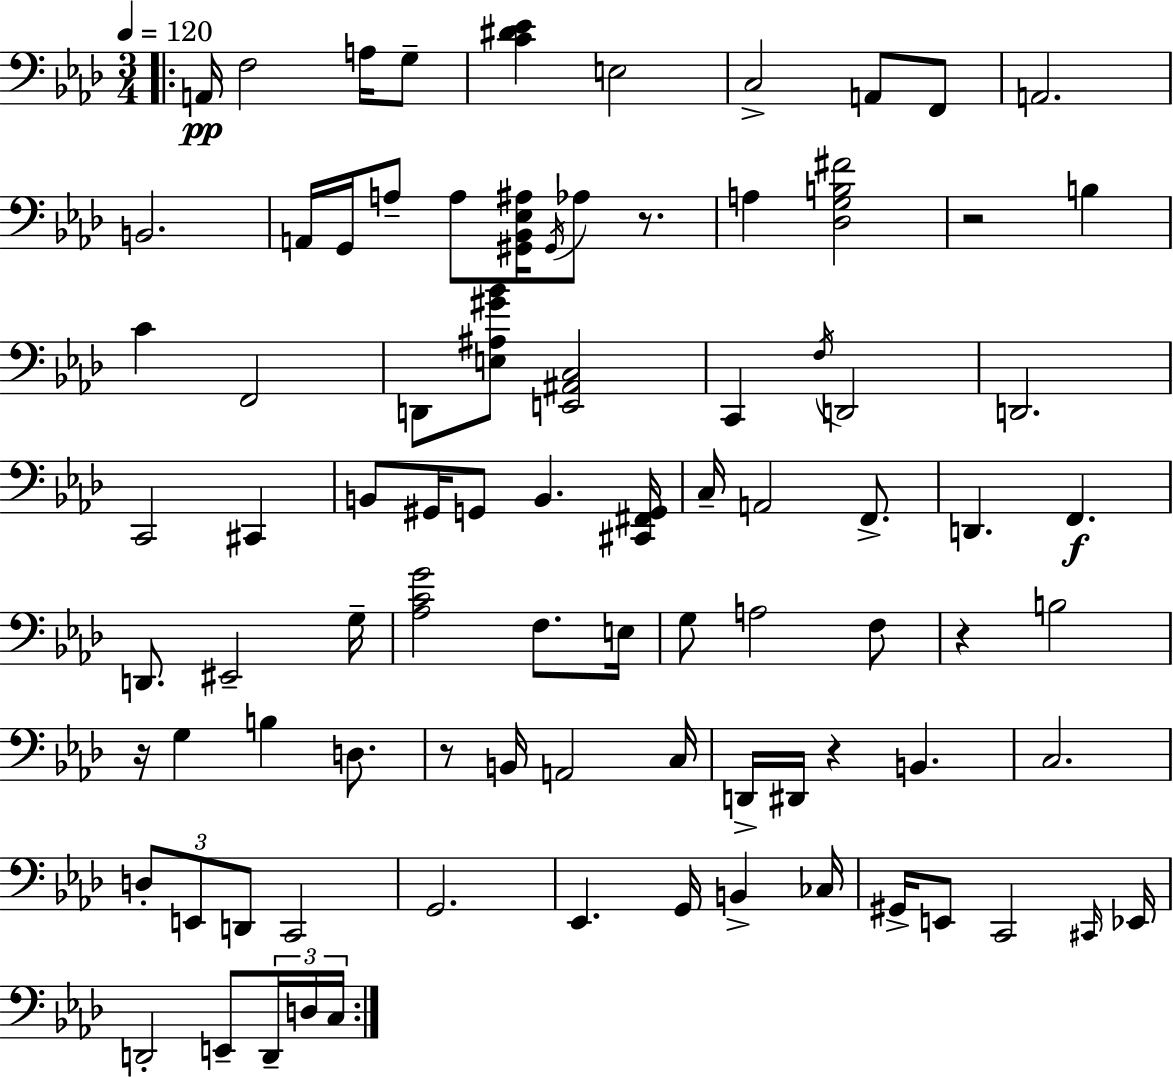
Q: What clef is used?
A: bass